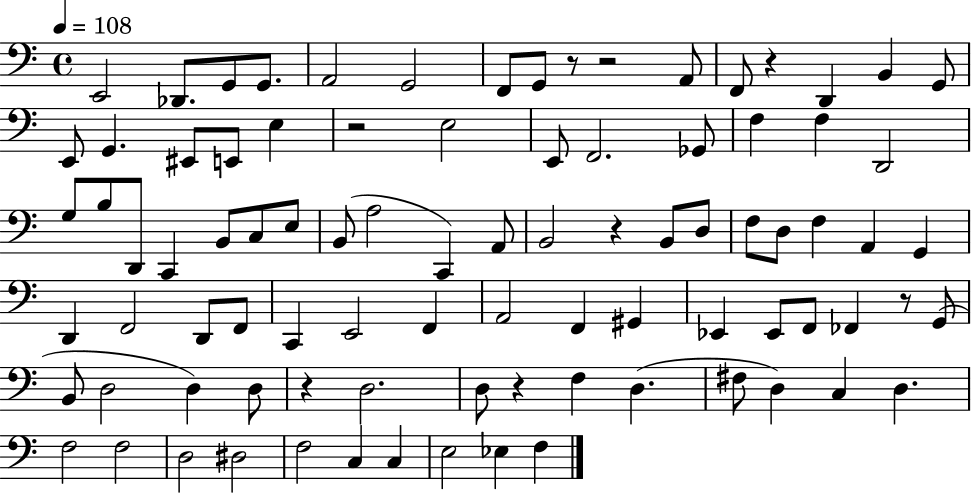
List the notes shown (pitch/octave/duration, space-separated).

E2/h Db2/e. G2/e G2/e. A2/h G2/h F2/e G2/e R/e R/h A2/e F2/e R/q D2/q B2/q G2/e E2/e G2/q. E#2/e E2/e E3/q R/h E3/h E2/e F2/h. Gb2/e F3/q F3/q D2/h G3/e B3/e D2/e C2/q B2/e C3/e E3/e B2/e A3/h C2/q A2/e B2/h R/q B2/e D3/e F3/e D3/e F3/q A2/q G2/q D2/q F2/h D2/e F2/e C2/q E2/h F2/q A2/h F2/q G#2/q Eb2/q Eb2/e F2/e Fb2/q R/e G2/e B2/e D3/h D3/q D3/e R/q D3/h. D3/e R/q F3/q D3/q. F#3/e D3/q C3/q D3/q. F3/h F3/h D3/h D#3/h F3/h C3/q C3/q E3/h Eb3/q F3/q